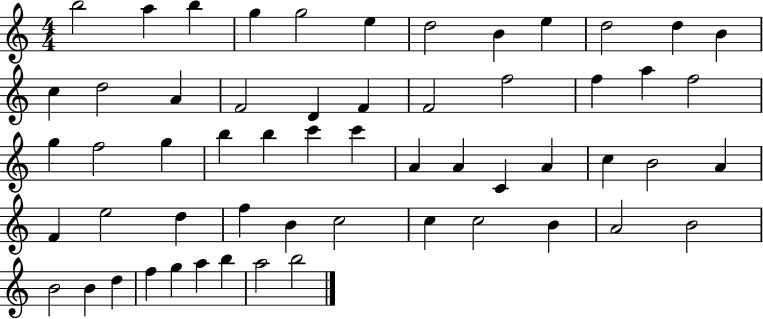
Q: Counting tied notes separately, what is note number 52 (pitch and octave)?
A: F5